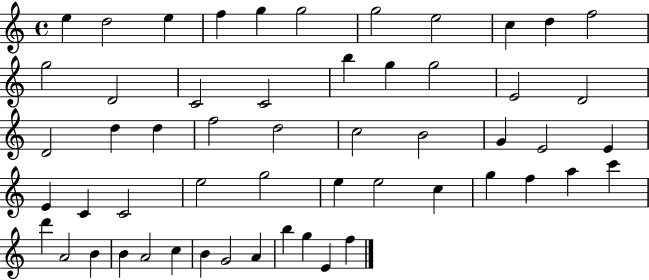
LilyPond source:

{
  \clef treble
  \time 4/4
  \defaultTimeSignature
  \key c \major
  e''4 d''2 e''4 | f''4 g''4 g''2 | g''2 e''2 | c''4 d''4 f''2 | \break g''2 d'2 | c'2 c'2 | b''4 g''4 g''2 | e'2 d'2 | \break d'2 d''4 d''4 | f''2 d''2 | c''2 b'2 | g'4 e'2 e'4 | \break e'4 c'4 c'2 | e''2 g''2 | e''4 e''2 c''4 | g''4 f''4 a''4 c'''4 | \break d'''4 a'2 b'4 | b'4 a'2 c''4 | b'4 g'2 a'4 | b''4 g''4 e'4 f''4 | \break \bar "|."
}